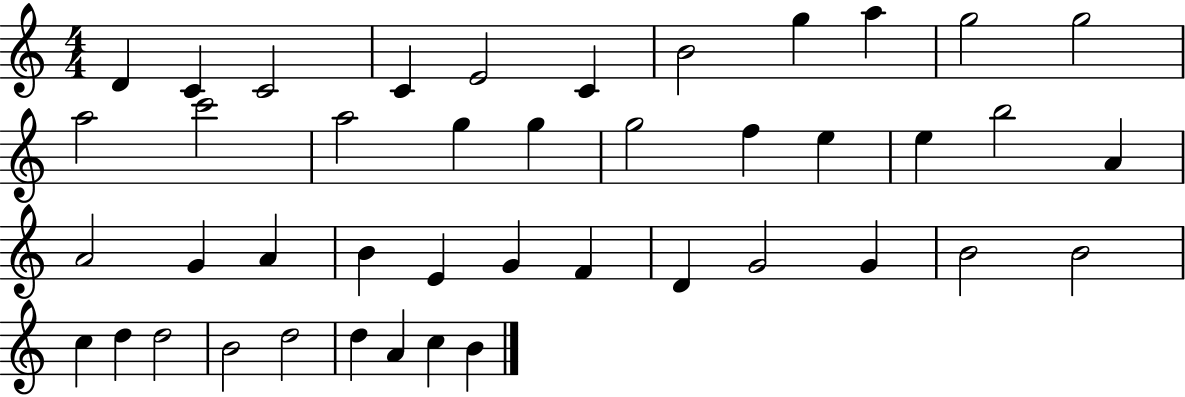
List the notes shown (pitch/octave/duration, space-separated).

D4/q C4/q C4/h C4/q E4/h C4/q B4/h G5/q A5/q G5/h G5/h A5/h C6/h A5/h G5/q G5/q G5/h F5/q E5/q E5/q B5/h A4/q A4/h G4/q A4/q B4/q E4/q G4/q F4/q D4/q G4/h G4/q B4/h B4/h C5/q D5/q D5/h B4/h D5/h D5/q A4/q C5/q B4/q